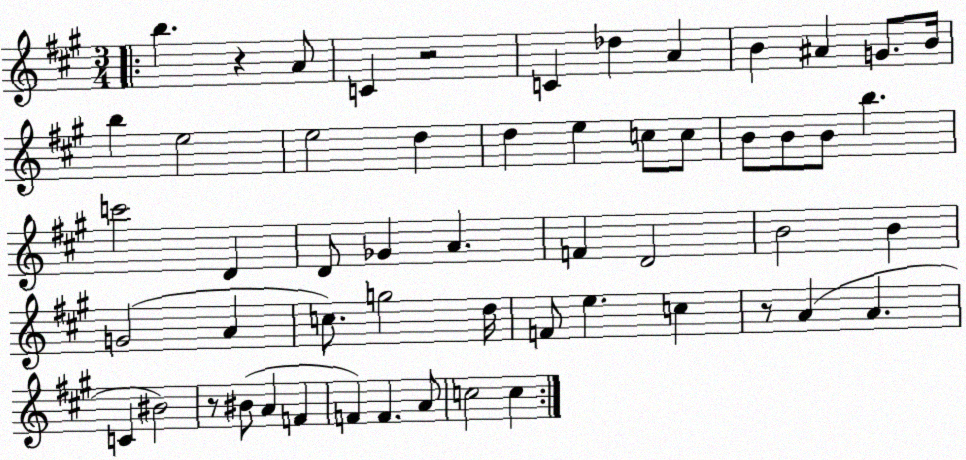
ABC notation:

X:1
T:
M:3/4
L:1/8
K:A
|: b3 z2 A | =C2 z4 | =C2 _d2 A2 | B2 ^A2 =G3/2 B/2 |
b2 e4 | e4 d2 | d2 e2 =c =c | B B B b3 |
=c'4 D2 | D _G2 A3 | =F2 D4 | B4 B2 |
(=G4 A2 | =c3/2) =g4 d/2 | =F e3 =c2 | z (A2 A3 |
=C2 ^B4) | z (^B A2 =F2 | =F2) =F3 A | =c4 =c2 :|